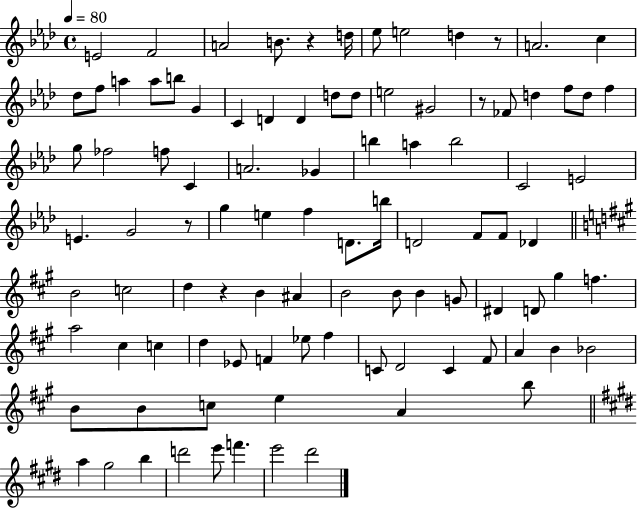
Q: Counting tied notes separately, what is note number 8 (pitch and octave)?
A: D5